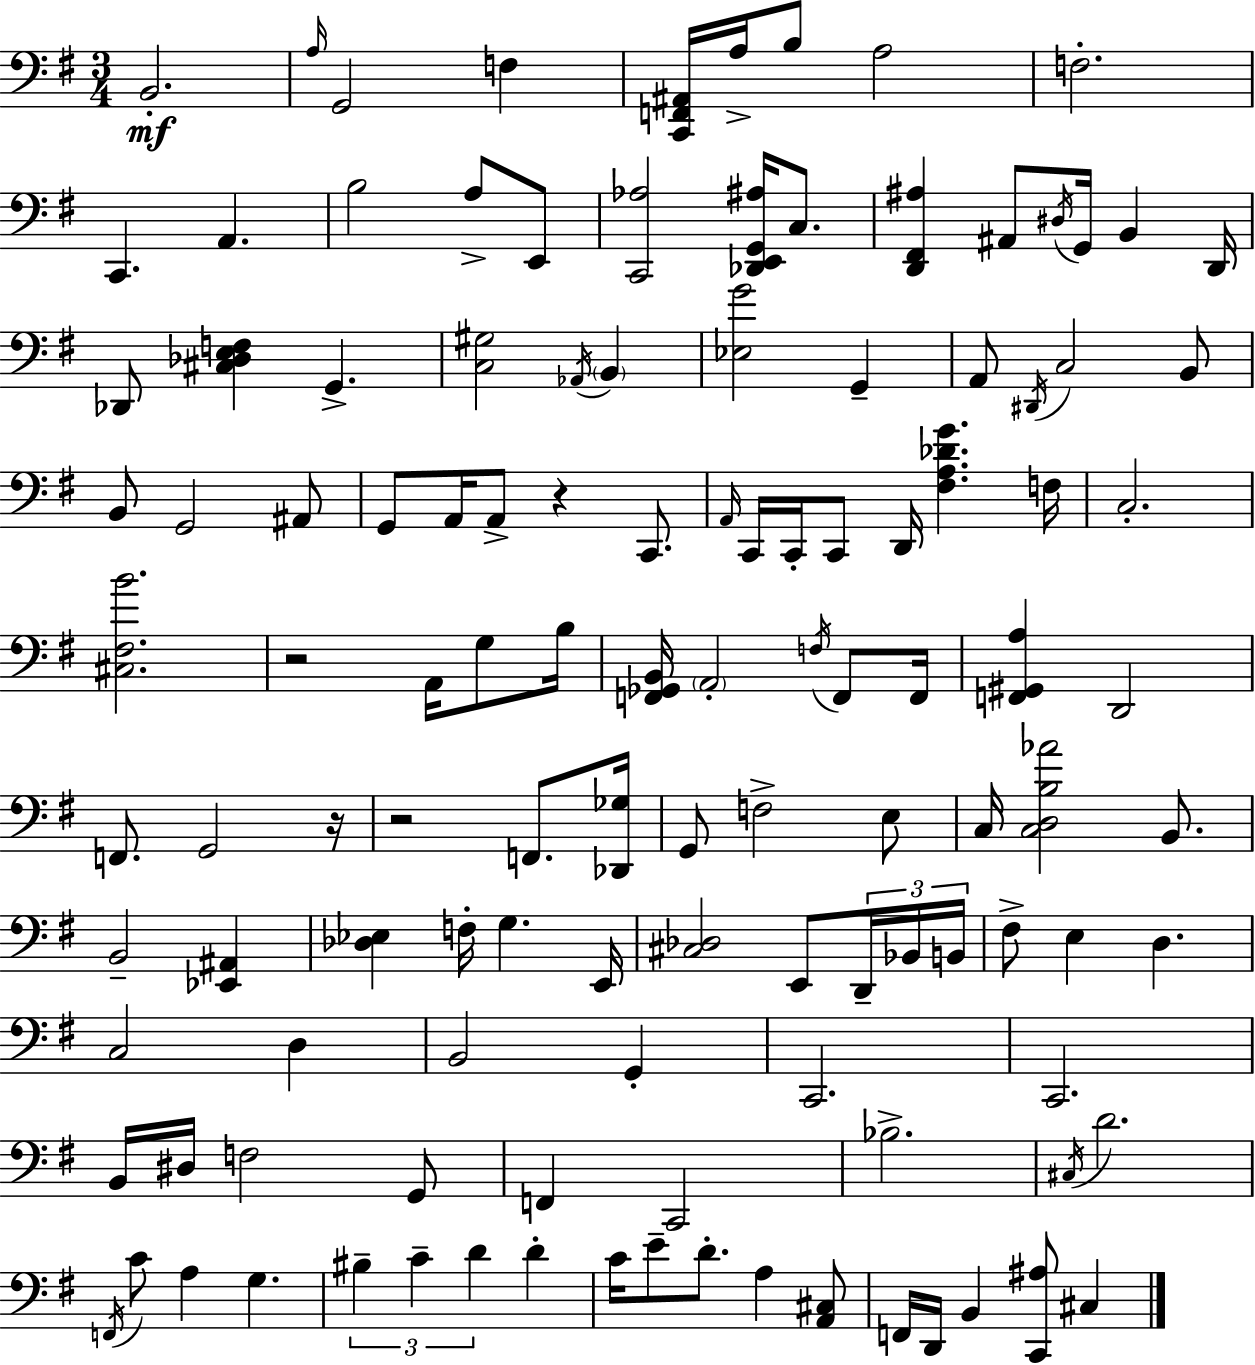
X:1
T:
M:3/4
L:1/8
K:G clef=bass
!mf!.B,,6 | {A,/2} G,,4 =F,2 | [C,,=F,,^A,,]/2 !accent!=A,/2 B, =A,4 | .=F,6 |
C,,3 A,,3 | B,4 !accent!A, E,, | [C,,_A,]4 [_D,,E,,G,,^A,]/2 C,3/2 | [D,,F,,^A,]2 ^A,, {/^D,/2} G,,/2 B,,2 =D,,/2 |
_D,, [^C,_D,E,=F,]2 !accent!G,,3 | [C,^G,]4 {/_A,,/2} B,,2 | [_E,G]4 !tenuto!G,,2 | A,, {/^D,,/2} C,4 B,, |
B,, G,,4 ^A,, | G,, A,,/2 !accent!A,, z2 C,,3/2 | {A,,/2} C,,/2 .C,,/2 C,, D,,/2 [F,A,_DG]3 =F,/2 | .C,6 |
[^C,F,B]6 | z4 A,,/2 G, B,/2 | [=F,,_G,,B,,]/2 .A,,4 {/=F,/2} =F,, =F,,/2 | [=F,,^G,,A,]2 D,,4 |
=F,,3/2 G,,4 z/2 | z4 =F,,3/2 [_D,,_G,]/2 | G,, !accent!=F,4 E, | C,/2 [C,D,B,_A]4 B,,3/2 |
!tenuto!B,,4 [_E,,^A,,]2 | [_D,_E,]2 .=F,/2 G,3 =E,,/2 | [^C,_D,]4 E,, (3!tenuto!=D,,/2 _B,,/2 =B,,/2 | !accent!F, E,2 D,3 |
C,4 D,2 | B,,4 .G,,2 | C,,6 | C,,6 |
B,,/2 ^D,/2 =F,4 G,, | =F,,2 C,,4 | !accent!_B,6 | {/^C,/2} D6 |
{/=F,,/2} C A,2 G,3 | (3!tenuto!^B,2 !tenuto!C2 D2 .D2 | C/2 !tenuto!E .D3/2 A,2 [A,,^C,] | =F,,/2 D,,/2 B,,2 [C,,^A,] ^C,2 |]